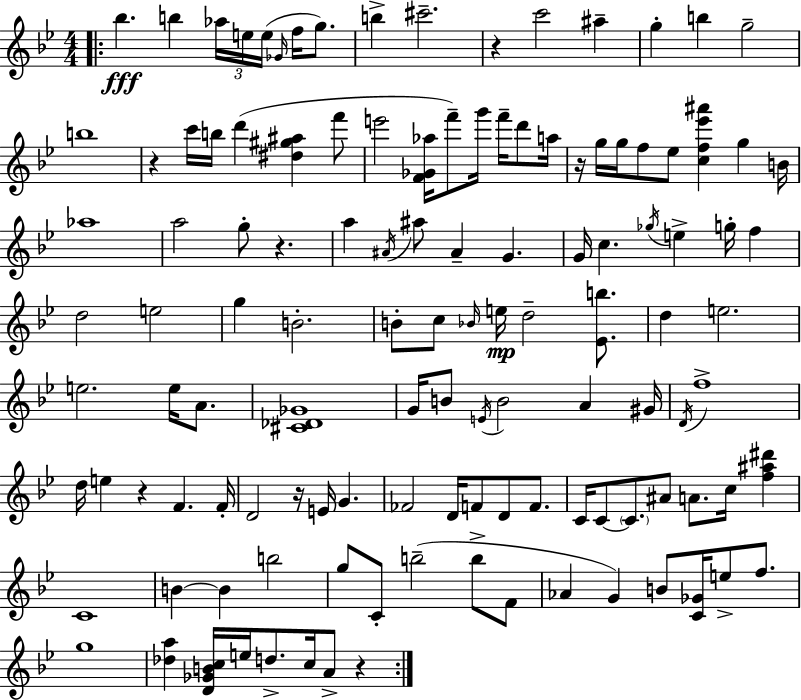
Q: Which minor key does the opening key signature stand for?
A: G minor